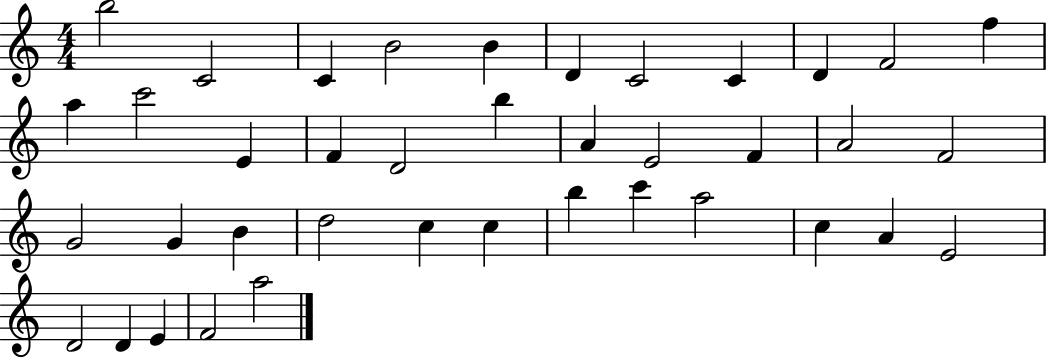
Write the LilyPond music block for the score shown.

{
  \clef treble
  \numericTimeSignature
  \time 4/4
  \key c \major
  b''2 c'2 | c'4 b'2 b'4 | d'4 c'2 c'4 | d'4 f'2 f''4 | \break a''4 c'''2 e'4 | f'4 d'2 b''4 | a'4 e'2 f'4 | a'2 f'2 | \break g'2 g'4 b'4 | d''2 c''4 c''4 | b''4 c'''4 a''2 | c''4 a'4 e'2 | \break d'2 d'4 e'4 | f'2 a''2 | \bar "|."
}